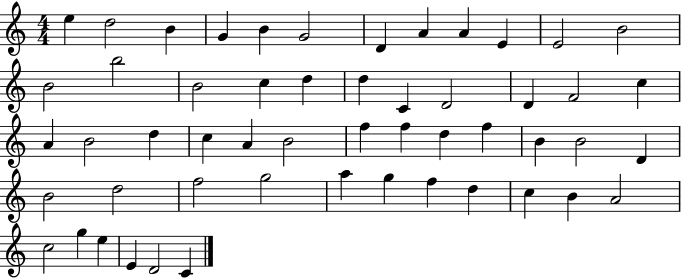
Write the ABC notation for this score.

X:1
T:
M:4/4
L:1/8
K:C
e2 d4 B2 | G2 B2 G4 | D2 A2 A2 E2 | E4 B4 |
B4 b4 | B4 c2 d2 | d2 C2 D4 | D2 F4 c2 |
A2 B4 d2 | c2 A2 B4 | f2 f2 d2 f2 | B2 B4 D2 |
B4 d4 | f4 g4 | a2 g2 f2 d2 | c2 B2 A4 |
c4 g2 e2 | E2 D4 C2 |]